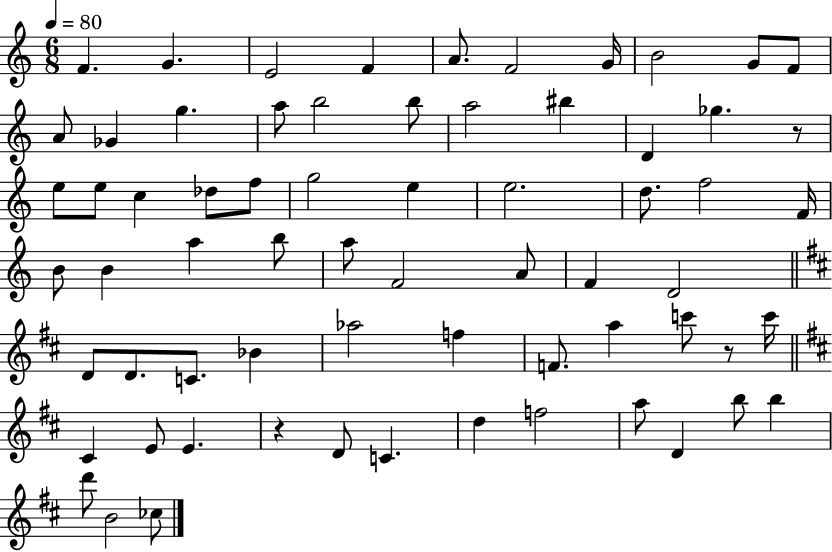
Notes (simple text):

F4/q. G4/q. E4/h F4/q A4/e. F4/h G4/s B4/h G4/e F4/e A4/e Gb4/q G5/q. A5/e B5/h B5/e A5/h B#5/q D4/q Gb5/q. R/e E5/e E5/e C5/q Db5/e F5/e G5/h E5/q E5/h. D5/e. F5/h F4/s B4/e B4/q A5/q B5/e A5/e F4/h A4/e F4/q D4/h D4/e D4/e. C4/e. Bb4/q Ab5/h F5/q F4/e. A5/q C6/e R/e C6/s C#4/q E4/e E4/q. R/q D4/e C4/q. D5/q F5/h A5/e D4/q B5/e B5/q D6/e B4/h Cb5/e